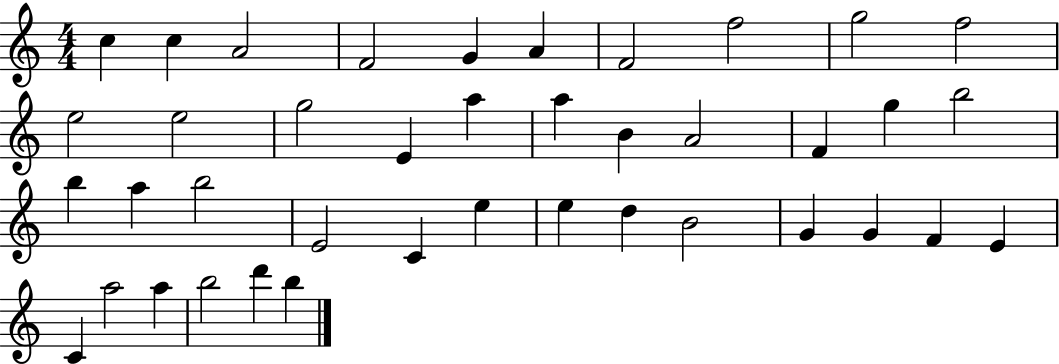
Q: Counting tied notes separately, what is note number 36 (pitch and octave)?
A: A5